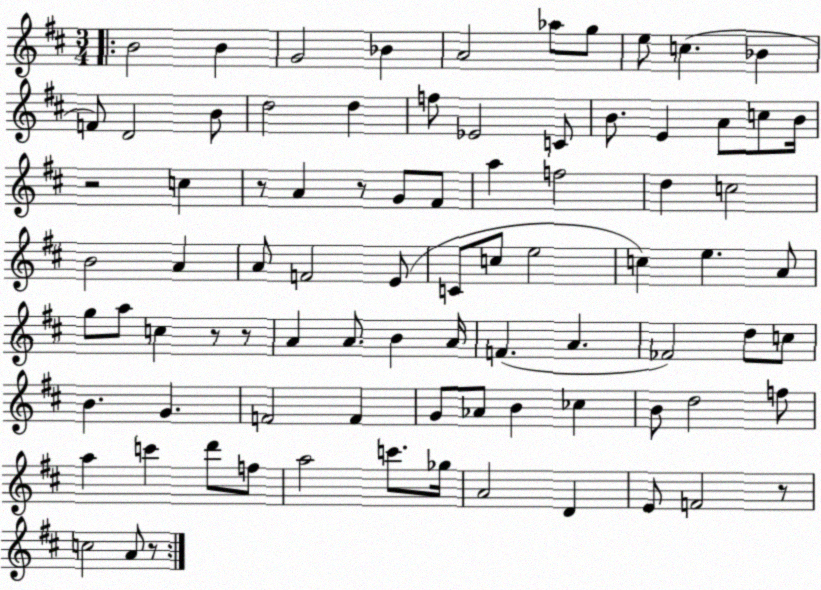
X:1
T:
M:3/4
L:1/8
K:D
|: B4 B2 | G4 _B2 | A4 _a g | e (=c3 _B2 |
=F) D4 B | d4 d2 | =f _E4 =C | B3/2 E2 A =c B/2 |
z4 =c2 | z A2 z G F | a2 =f4 | d2 =c4 |
B4 A2 | A =F4 (E | =C =c e4 | =c2) e3 A |
g a =c2 z z | A2 A3/2 B2 A/2 | (=F3 A3 | _F4) d =c |
B3 G3 | =F4 =F2 | G _A B2 _c2 | B d4 =f |
a2 =c'2 d' =f | a4 =c'3/2 _g/2 | A4 D2 | E =F4 z |
=c4 A z :|